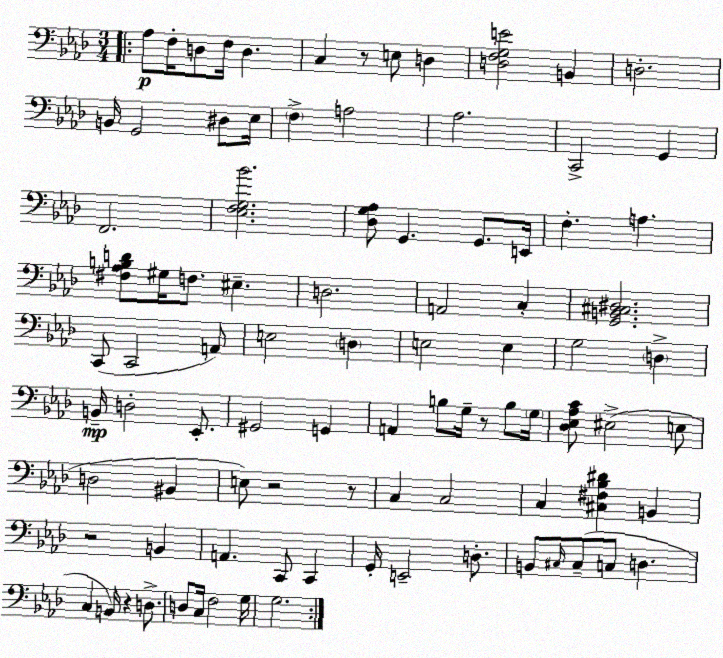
X:1
T:
M:3/4
L:1/8
K:Fm clef=bass
|: !p!A, .F,/2 =D, F,/2 =D,3 | C,2 z =E, =D,2 | [=D,F,G,=E]4 =B,,2 | .=D,6 |
=B,,/2 G,,4 ^D, E,/2 | !accent!F,2 =A,4 | A,6 | !accent!C,,4 G,,2 |
F,,6 | [E,F,G,B]6 | [D,G,A,] G,,3 G,,3/2 =E,,/2 | .F,3 =A,3 |
[^F,A,=B,=D] ^G,/2 =F,3/2 !tenuto!^E,3 | =D,6 | =A,,4 .C,2 | [G,,=B,,^C,^D,]6 |
(C,, C,,4 =A,,) | =E,4 =D,2 | =E,4 =E,2 | G,4 !accent!=D,2 |
!mp!!tenuto!=B,,/2 .=D,4 .E,,3/2 | ^G,,4 =G,,2 | =A,,2 =B, !tenuto!G,/2 z =B, G,/2 | [D,E,A,C] (!accent!^E,4 =E, |
=D,4 ^B,,2 | =E,) z4 z | C,2 C,4 | C,2 [^C,^F,B,^D]2 =B,,2 |
z4 =B,,2 | =A,,3 C,, C,,2 | .G,,/2 !tenuto!=E,,4 .=D,3/2 | =B,, {^C,/2} (!tenuto!^C, =C, =D,3 |
C,2 =B,,/2) z2 !accent!=D,3/2 | =D, C,/2 F,4 G,/2 | G,6 :|